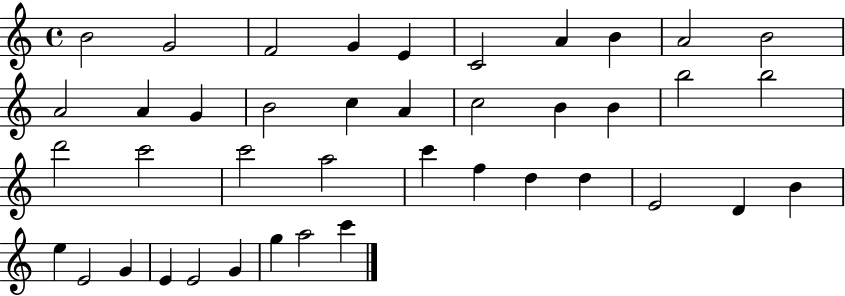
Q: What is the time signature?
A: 4/4